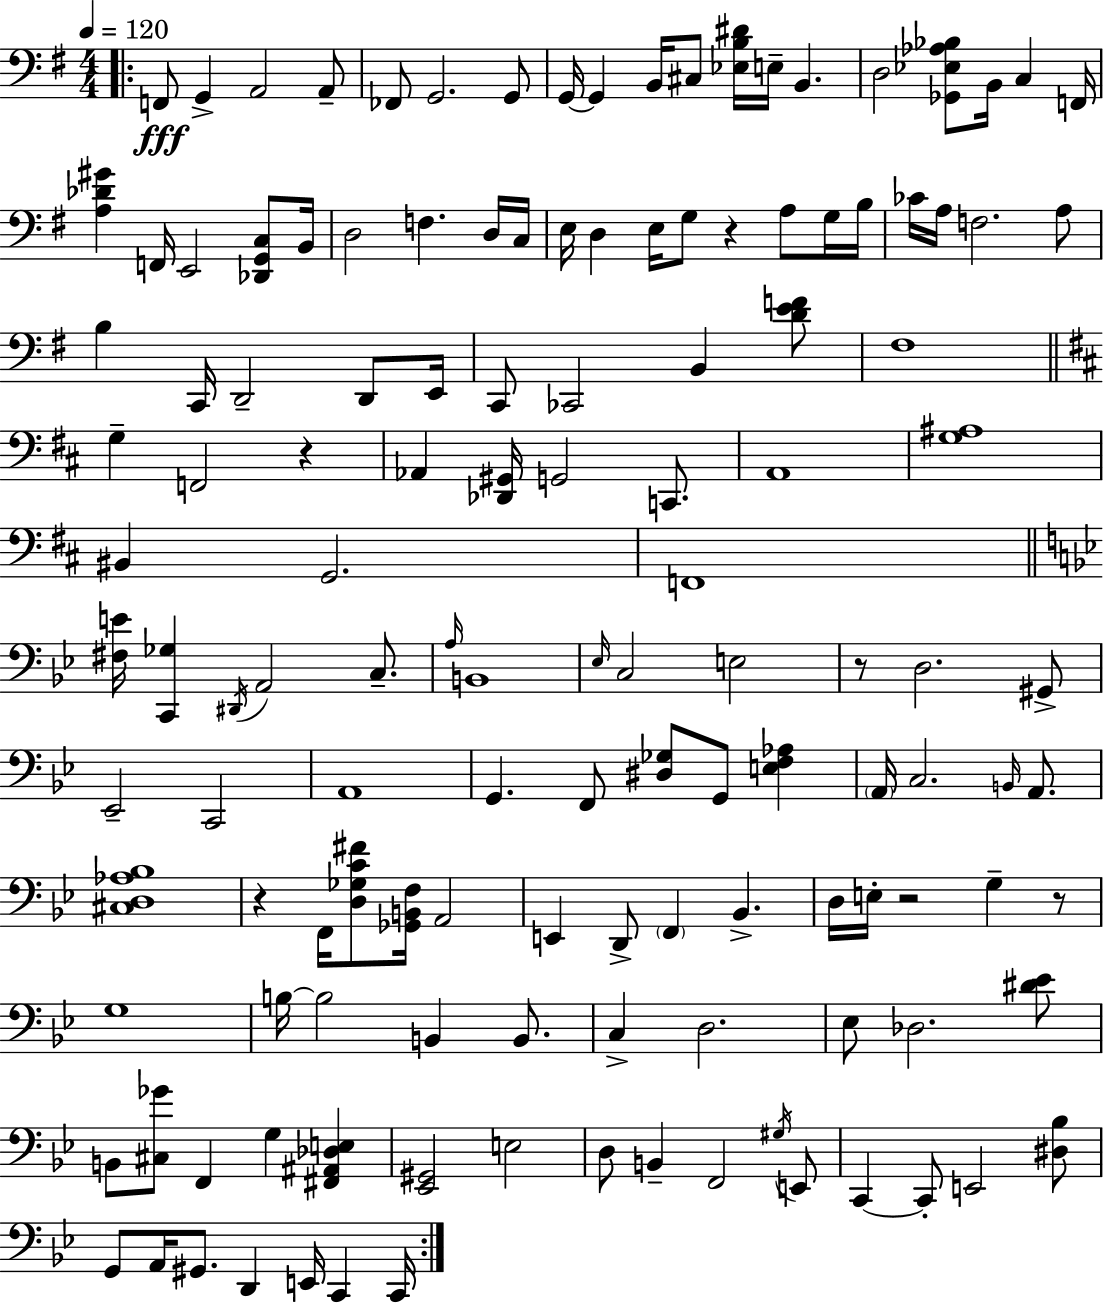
{
  \clef bass
  \numericTimeSignature
  \time 4/4
  \key e \minor
  \tempo 4 = 120
  \repeat volta 2 { \bar ".|:" f,8\fff g,4-> a,2 a,8-- | fes,8 g,2. g,8 | g,16~ g,4 b,16 cis8 <ees b dis'>16 e16-- b,4. | d2 <ges, ees aes bes>8 b,16 c4 f,16 | \break <a des' gis'>4 f,16 e,2 <des, g, c>8 b,16 | d2 f4. d16 c16 | e16 d4 e16 g8 r4 a8 g16 b16 | ces'16 a16 f2. a8 | \break b4 c,16 d,2-- d,8 e,16 | c,8 ces,2 b,4 <d' e' f'>8 | fis1 | \bar "||" \break \key d \major g4-- f,2 r4 | aes,4 <des, gis,>16 g,2 c,8. | a,1 | <g ais>1 | \break bis,4 g,2. | f,1 | \bar "||" \break \key bes \major <fis e'>16 <c, ges>4 \acciaccatura { dis,16 } a,2 c8.-- | \grace { a16 } b,1 | \grace { ees16 } c2 e2 | r8 d2. gis,8-> | \break ees,2-- c,2 | a,1 | g,4. f,8 <dis ges>8 g,8 <e f aes>4 | \parenthesize a,16 c2. \grace { b,16 } a,8. | \break <cis d aes bes>1 | r4 f,16 <d ges c' fis'>8 <ges, b, f>16 a,2 | e,4 d,8-> \parenthesize f,4 bes,4.-> | d16 e16-. r2 g4-- r8 | \break g1 | b16~ b2 b,4 b,8. | c4-> d2. | ees8 des2. <dis' ees'>8 | \break b,8 <cis ges'>8 f,4 g4 <fis, ais, des e>4 | <ees, gis,>2 e2 | d8 b,4-- f,2 \acciaccatura { gis16 } e,8 | c,4~ c,8-. e,2 <dis bes>8 | \break g,8 a,16 gis,8. d,4 e,16 c,4 c,16 | }
}